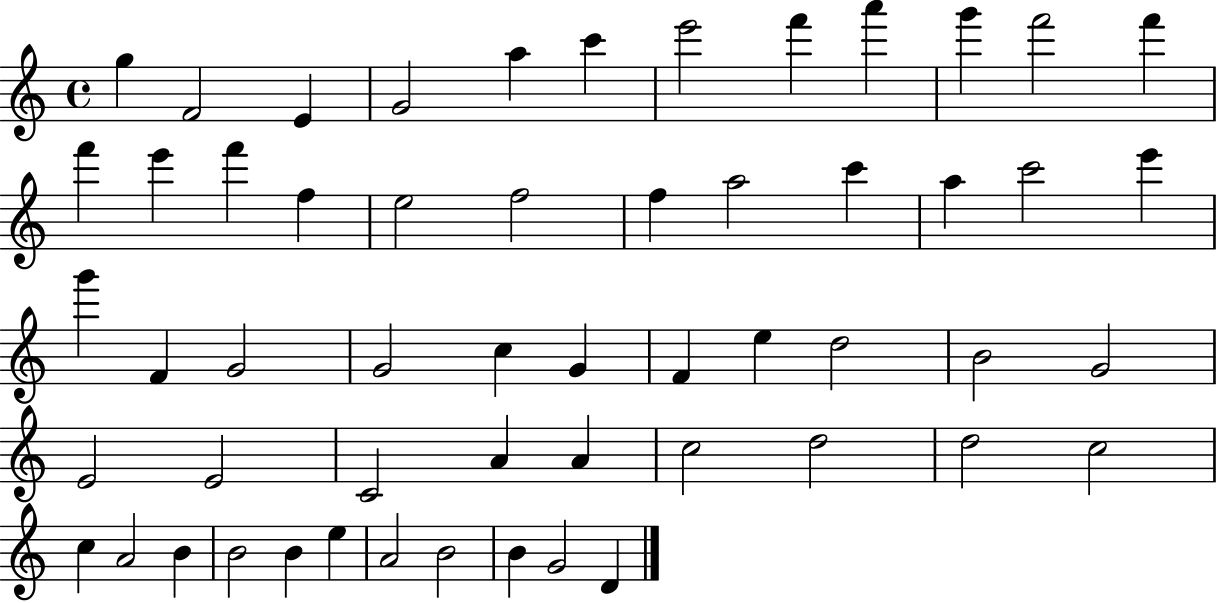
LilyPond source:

{
  \clef treble
  \time 4/4
  \defaultTimeSignature
  \key c \major
  g''4 f'2 e'4 | g'2 a''4 c'''4 | e'''2 f'''4 a'''4 | g'''4 f'''2 f'''4 | \break f'''4 e'''4 f'''4 f''4 | e''2 f''2 | f''4 a''2 c'''4 | a''4 c'''2 e'''4 | \break g'''4 f'4 g'2 | g'2 c''4 g'4 | f'4 e''4 d''2 | b'2 g'2 | \break e'2 e'2 | c'2 a'4 a'4 | c''2 d''2 | d''2 c''2 | \break c''4 a'2 b'4 | b'2 b'4 e''4 | a'2 b'2 | b'4 g'2 d'4 | \break \bar "|."
}